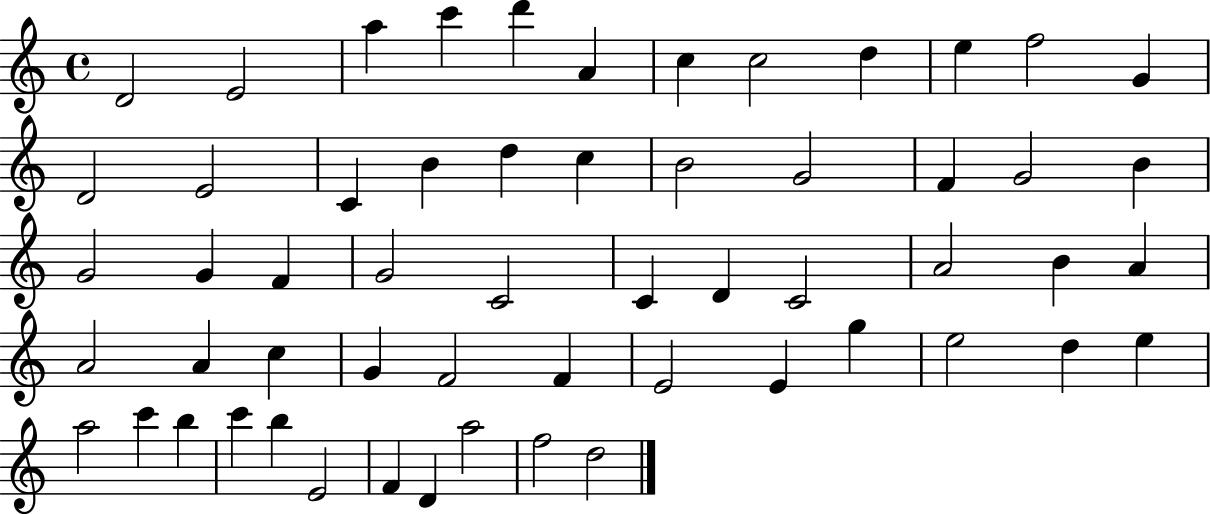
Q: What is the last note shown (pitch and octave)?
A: D5